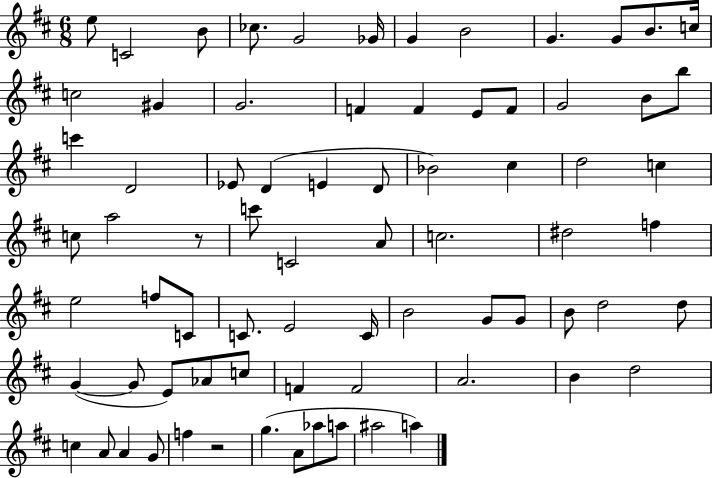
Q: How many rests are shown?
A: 2